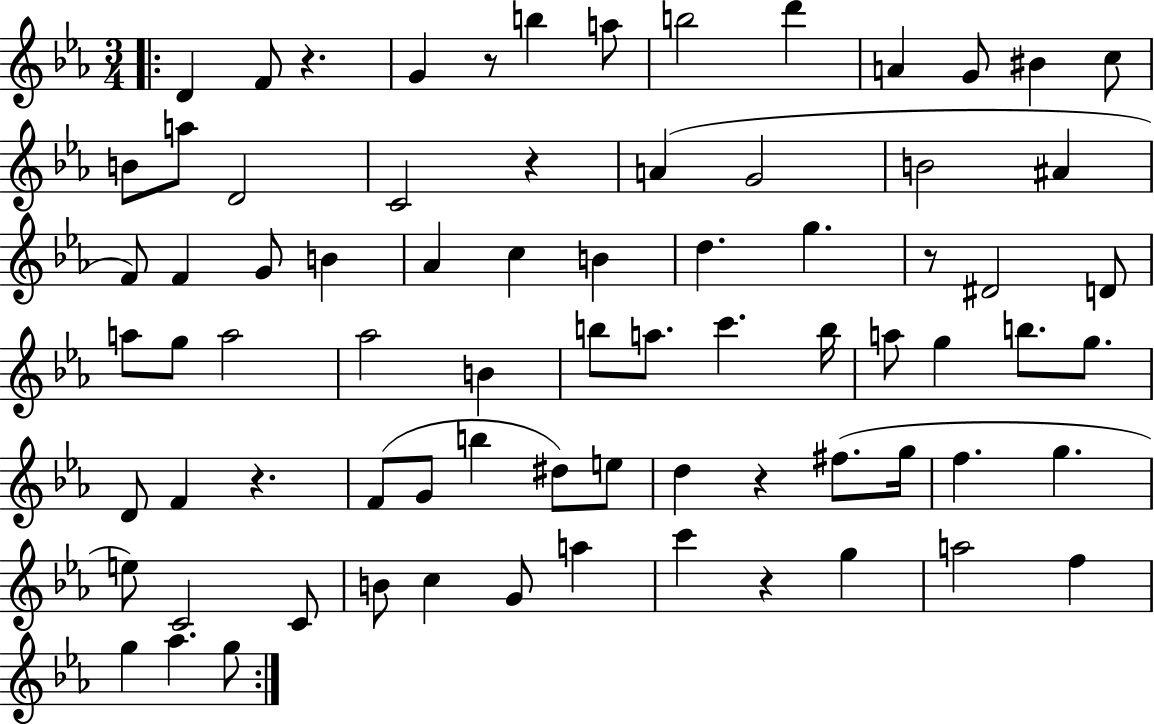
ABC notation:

X:1
T:
M:3/4
L:1/8
K:Eb
|: D2 F z3 | G2 z =b2 =a | =b4 d'2 | =A2 G ^B2 c |
=B =a D4 | C4 z2 | (=A2 G4 | =B4 ^A2 |
F) F2 G =B2 | A2 c2 =B2 | d3 g3 | z ^D4 =D |
=a g =a4 | a4 =B2 | =b =a3/2 c'3 =b/2 | =a g2 =b3/2 g3/2 |
D F2 z3 | (F G =b2 ^d) =e | d2 z2 (^f3/2 g/2 | f3 g3 |
=e) C4 C | =B c2 G =a2 | c'2 z2 g2 | =a4 f2 |
g2 a3 g :|